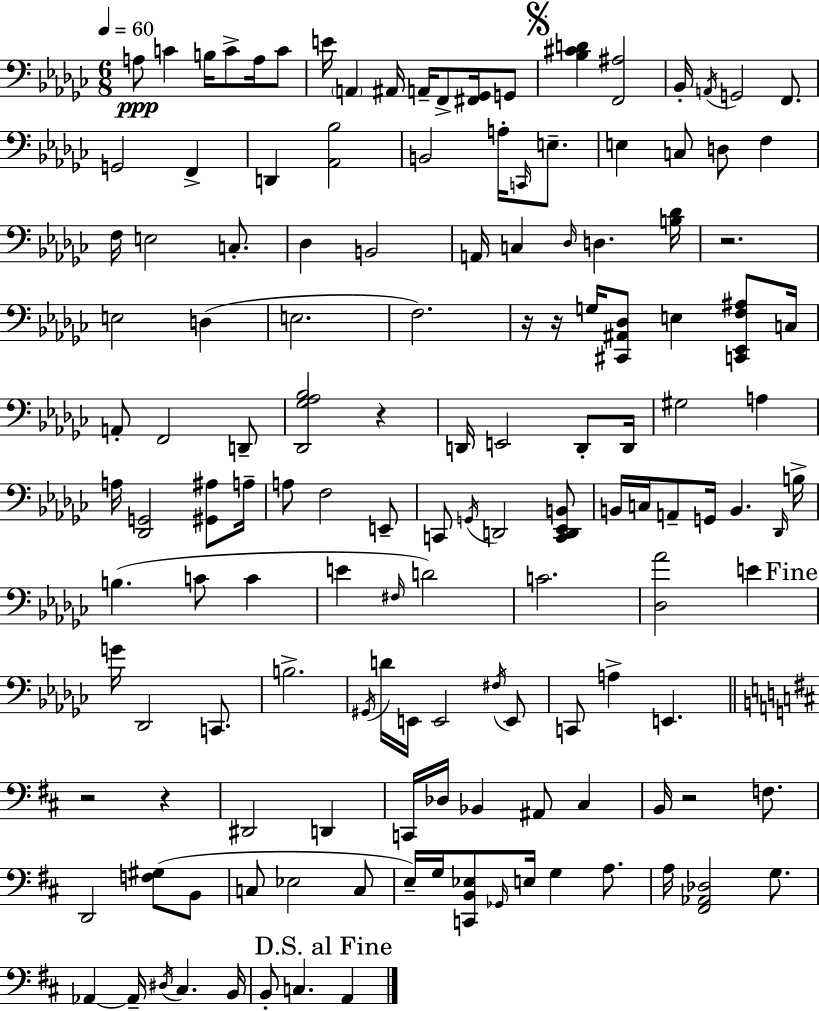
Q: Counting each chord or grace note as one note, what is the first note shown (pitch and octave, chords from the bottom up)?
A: A3